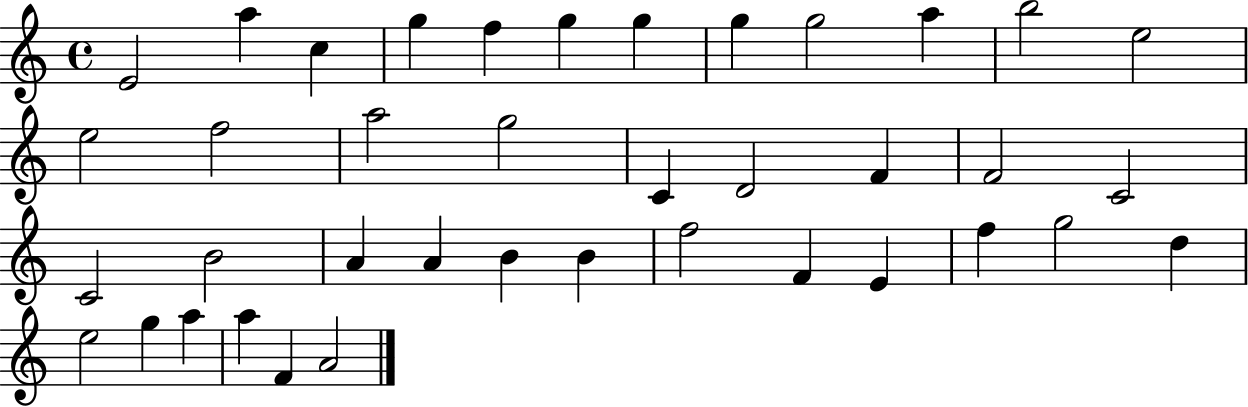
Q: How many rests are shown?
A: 0